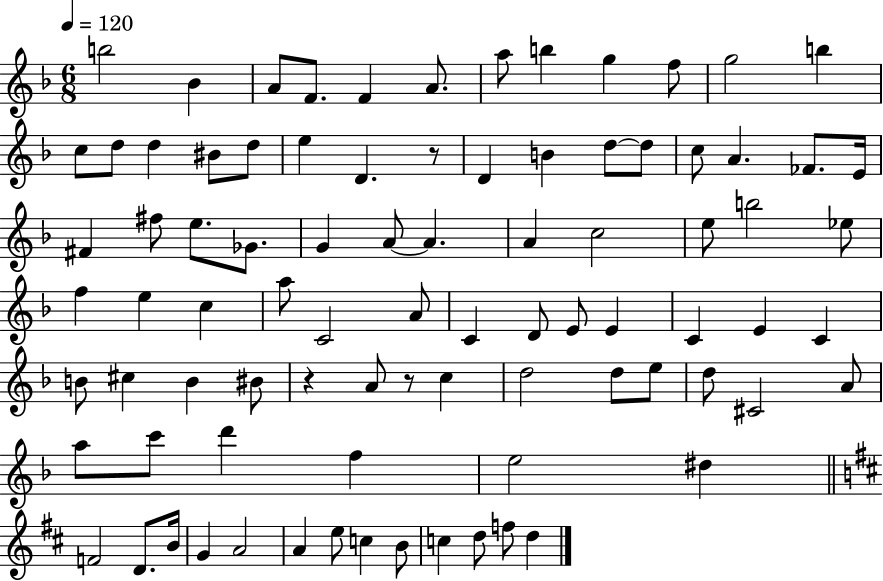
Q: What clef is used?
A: treble